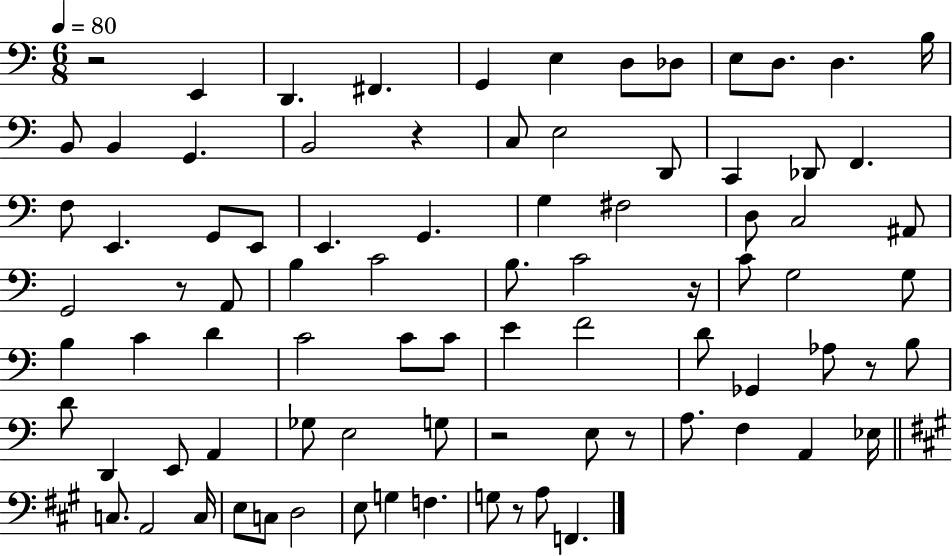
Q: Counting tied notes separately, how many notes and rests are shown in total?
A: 85